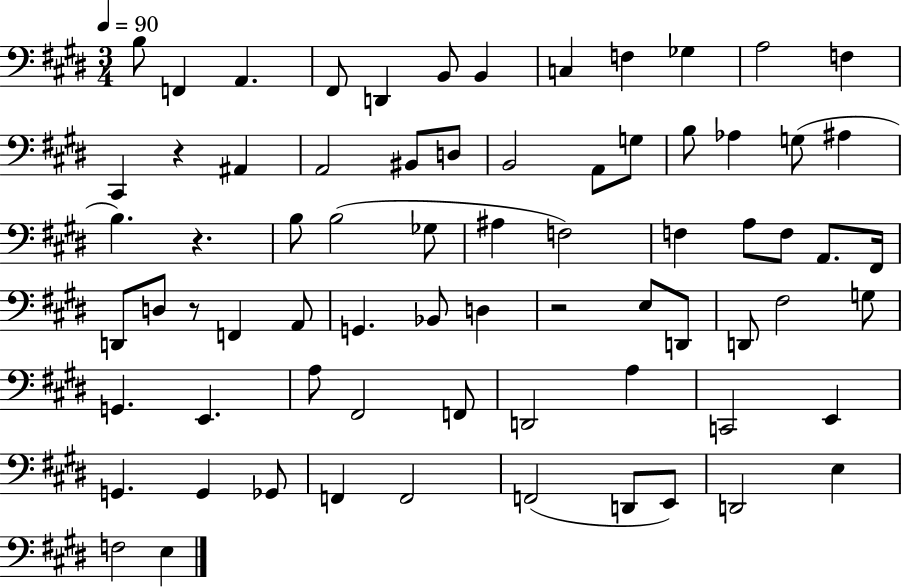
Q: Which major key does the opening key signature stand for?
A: E major